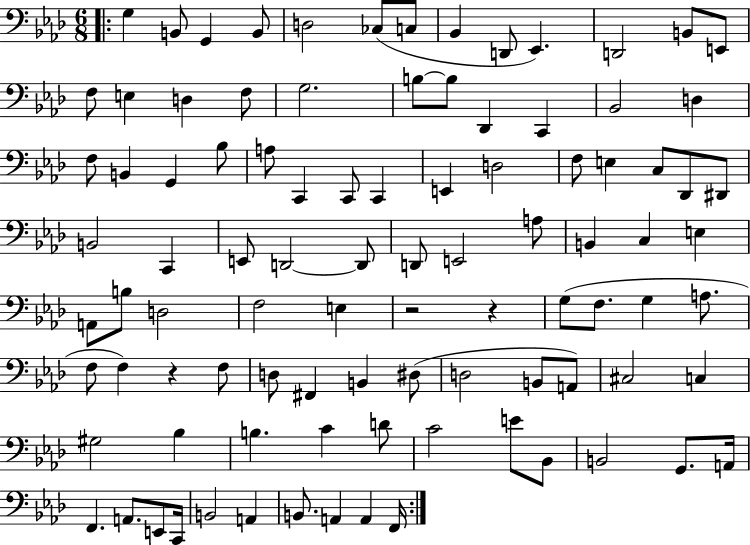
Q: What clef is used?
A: bass